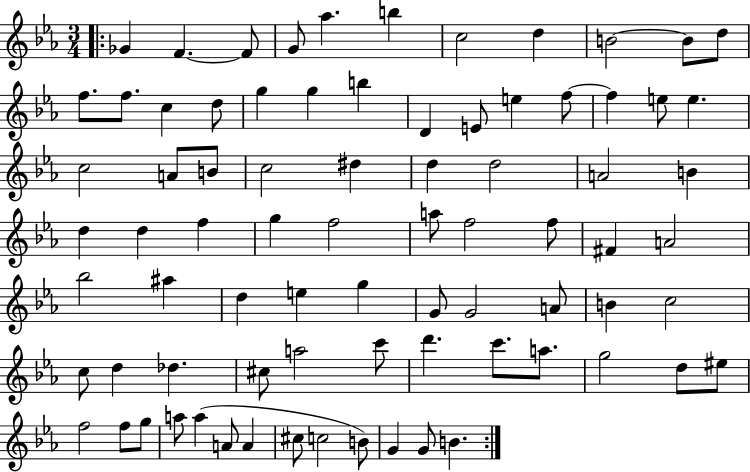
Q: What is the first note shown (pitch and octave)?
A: Gb4